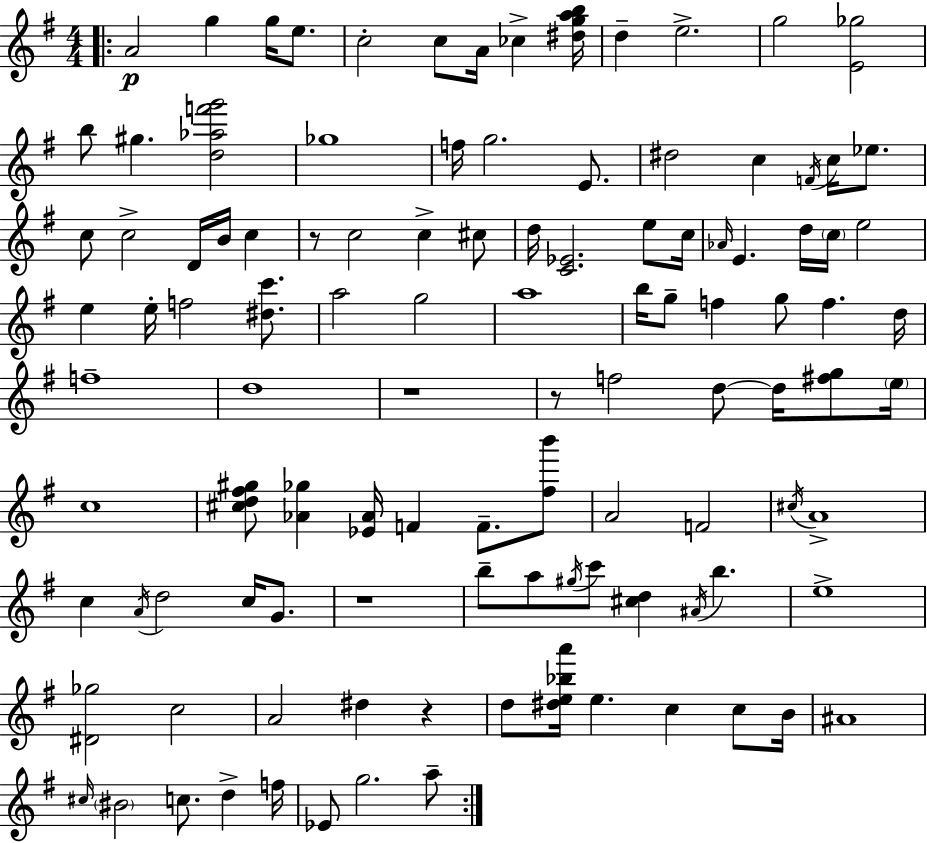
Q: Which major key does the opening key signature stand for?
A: G major